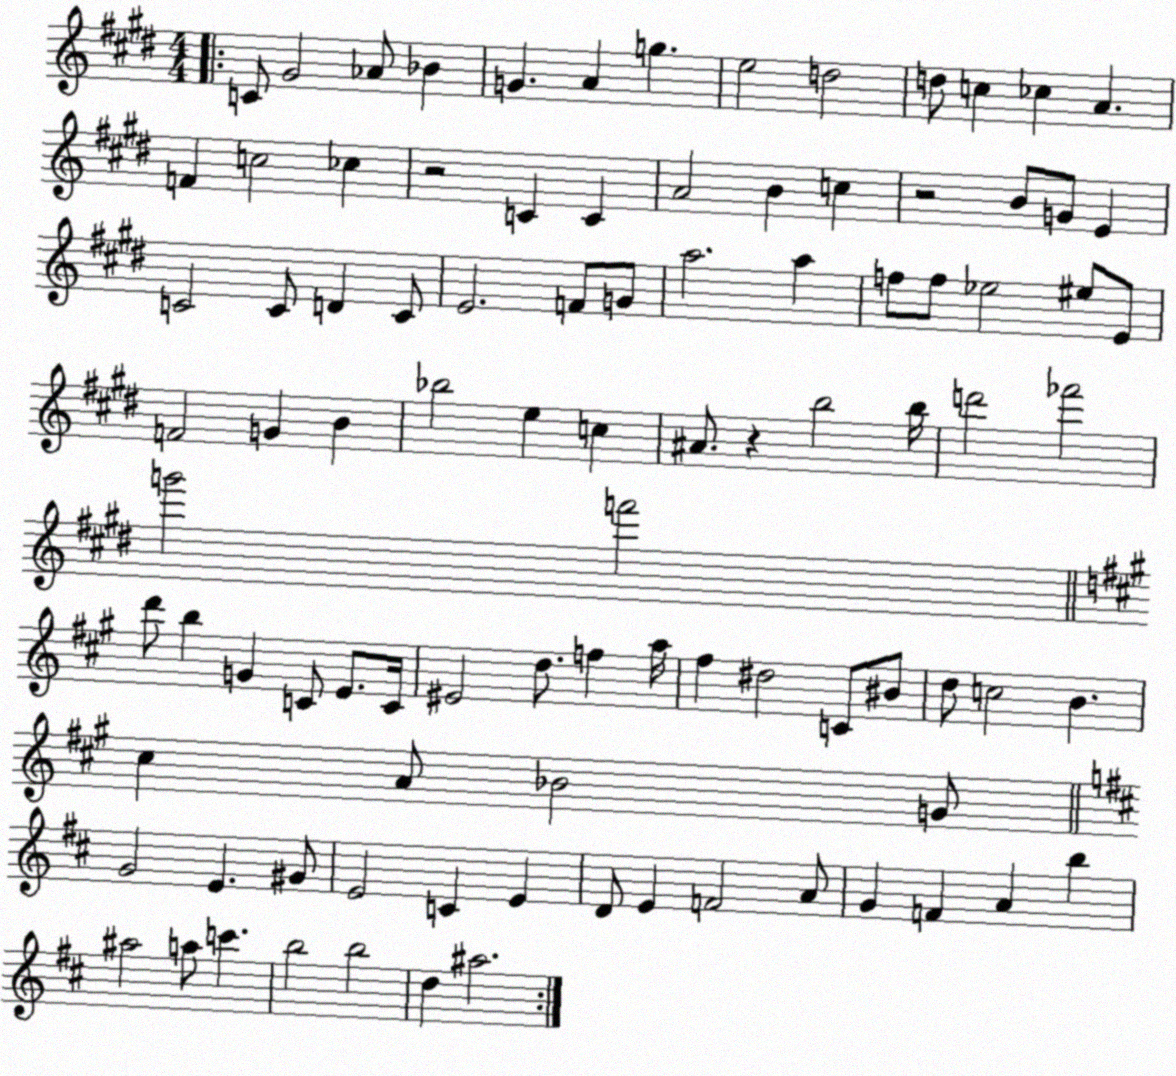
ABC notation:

X:1
T:
M:4/4
L:1/8
K:E
|: =C G4 _A _B2 | =G3 A2 =g3 | e4 =d4 | =d =c2 _c2 A3 |
=F2 =c4 _c2 | z4 =C2 =C2 | A4 B2 =c2 | z4 B =G E2 |
=C4 =C =D2 =C | E6 =F =G | a6 a2 | =f =f _e4 ^e =E |
=F4 =G2 B2 | _b4 e2 =c2 | ^A3/2 z2 b4 b/2 | =d'4 _f'4 |
=g'4 =f'4 ||
K:A
d' b2 =G2 =C E3/2 =C/2 | ^E4 d3/2 =f2 a/2 | f2 ^d4 =C ^B | d =c4 B3 |
c2 A _B4 =G ||
K:Bm
G4 E3 ^G | E4 =C2 E2 | D E2 =F4 A | G2 =F2 A2 b2 |
^a4 =a =c'3 | b4 b4 | d2 ^a6 :|